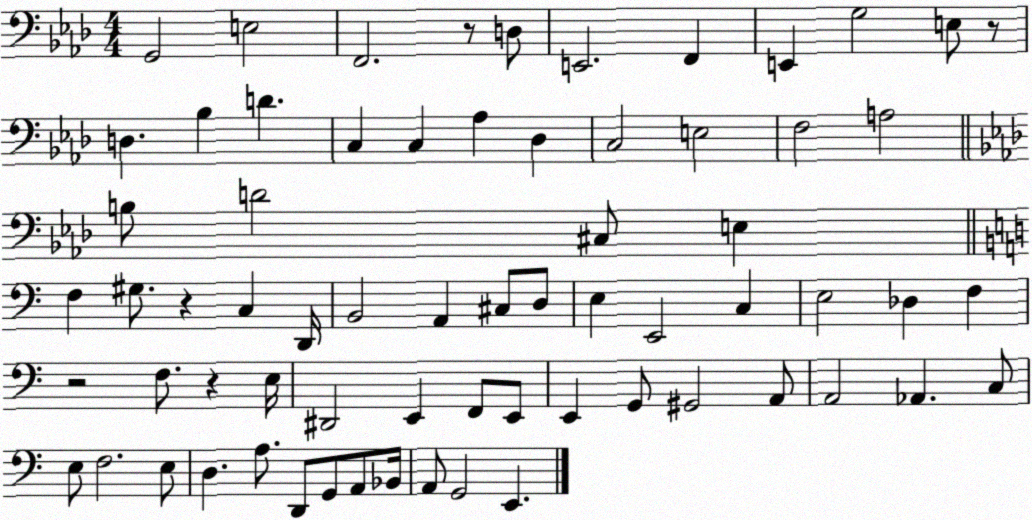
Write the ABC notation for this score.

X:1
T:
M:4/4
L:1/8
K:Ab clef=bass
G,,4 =E,4 | F,,6 z =D, | =E,,6 F,,2 | =E,,2 G,4 =E, z |
=D,3 B,2 =D3 | C,2 C,2 A,2 D,2 | C,4 =E,4 | F,4 =A,4 ||
K:Fm clef=bass
=B, =D4 ^C, =E,2 ||
K:Am clef=bass
F,2 ^G,3/2 z2 C,2 D,,/2 | B,,4 A,,2 ^C, D, | E,2 E,,4 C,2 | E,4 _D,2 F,2 |
z4 F,3/2 z2 E,/2 | ^D,,4 E,,2 F,, E,, | E,,2 G,, ^G,,4 A,, | A,,4 _A,,3 C, |
E, F,6 E, | D,3 A,3/2 D,, G,, A,, _B,,/2 | A,, G,,4 E,,3 |]